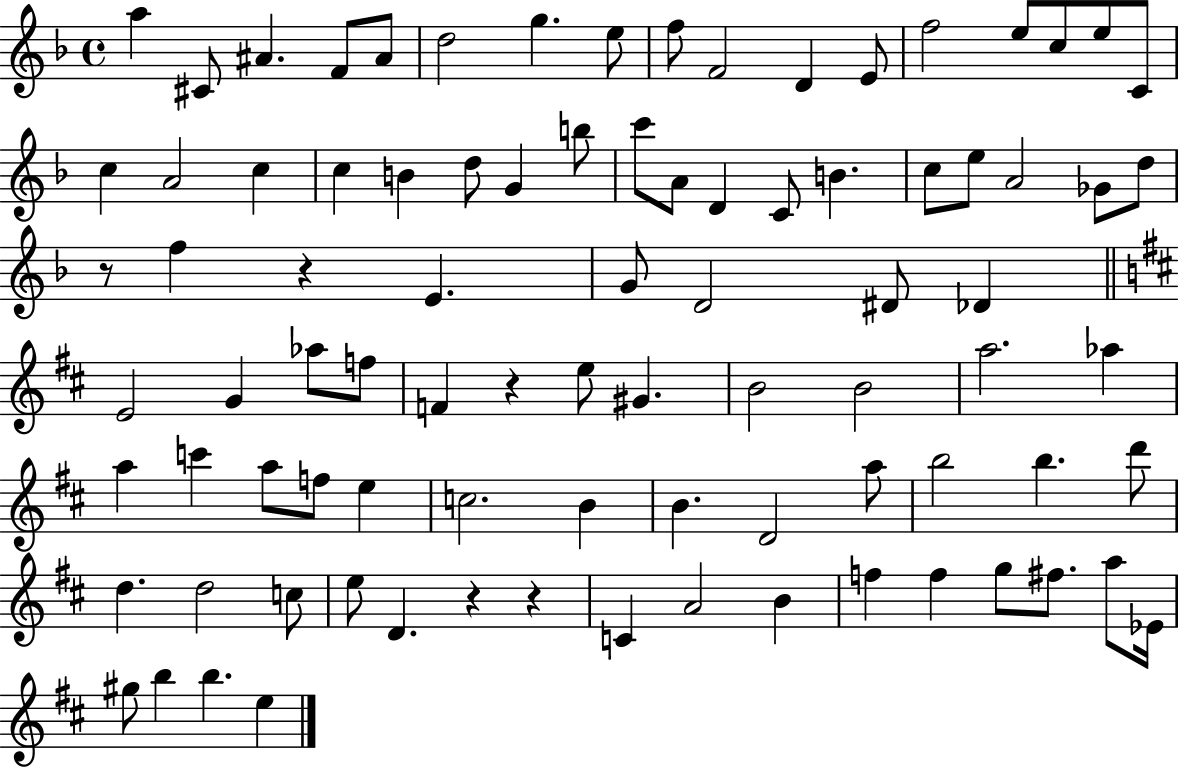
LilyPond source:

{
  \clef treble
  \time 4/4
  \defaultTimeSignature
  \key f \major
  a''4 cis'8 ais'4. f'8 ais'8 | d''2 g''4. e''8 | f''8 f'2 d'4 e'8 | f''2 e''8 c''8 e''8 c'8 | \break c''4 a'2 c''4 | c''4 b'4 d''8 g'4 b''8 | c'''8 a'8 d'4 c'8 b'4. | c''8 e''8 a'2 ges'8 d''8 | \break r8 f''4 r4 e'4. | g'8 d'2 dis'8 des'4 | \bar "||" \break \key b \minor e'2 g'4 aes''8 f''8 | f'4 r4 e''8 gis'4. | b'2 b'2 | a''2. aes''4 | \break a''4 c'''4 a''8 f''8 e''4 | c''2. b'4 | b'4. d'2 a''8 | b''2 b''4. d'''8 | \break d''4. d''2 c''8 | e''8 d'4. r4 r4 | c'4 a'2 b'4 | f''4 f''4 g''8 fis''8. a''8 ees'16 | \break gis''8 b''4 b''4. e''4 | \bar "|."
}